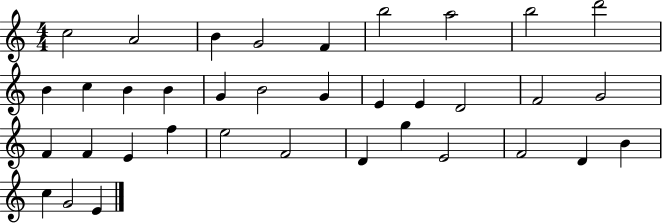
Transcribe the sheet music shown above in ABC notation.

X:1
T:
M:4/4
L:1/8
K:C
c4 A4 | B2 G4 F2 | b4 a4 | b4 d'4 |
B2 c2 B2 B2 | G2 B4 G2 | E2 E2 D4 | F4 G4 |
F2 F2 E2 f2 | e4 F4 | D2 g2 E4 | F4 D2 B2 |
c2 G4 E2 |]